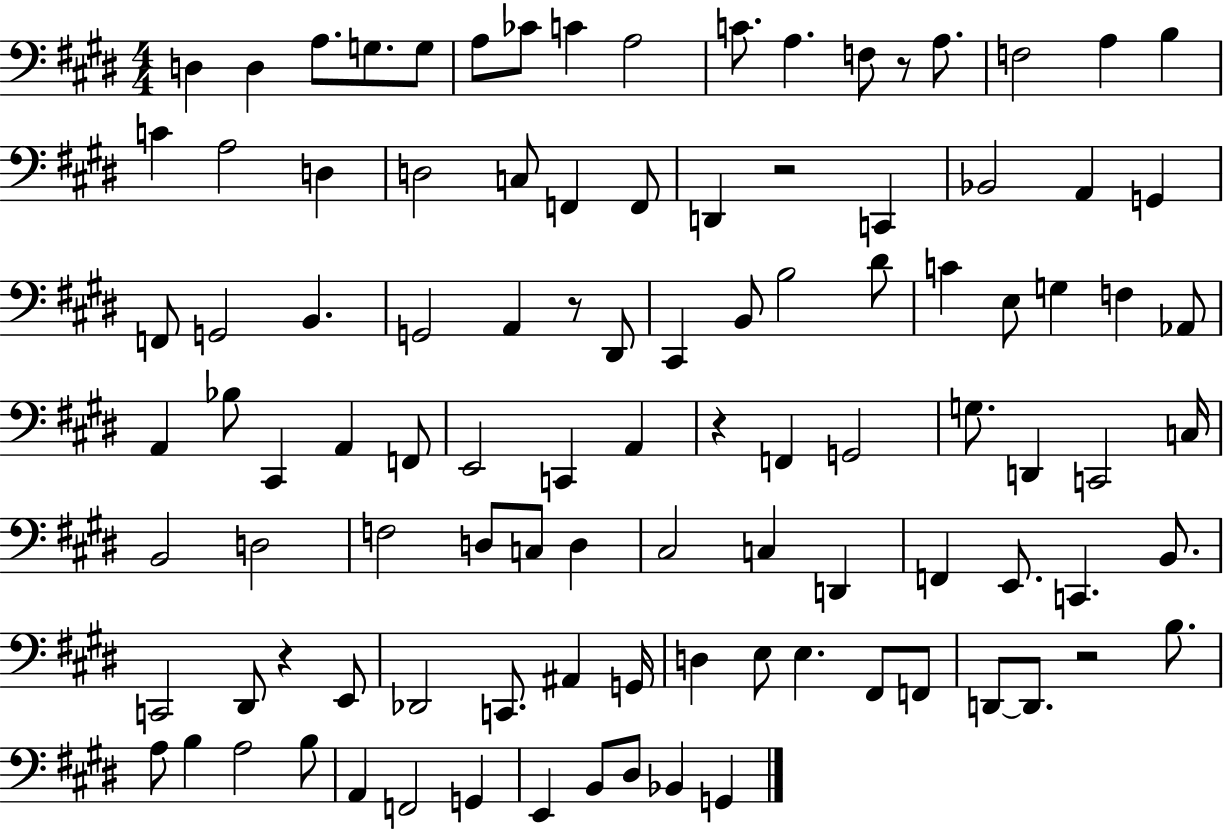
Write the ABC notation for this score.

X:1
T:
M:4/4
L:1/8
K:E clef=bass
=D,2 =D,2 A,3/2 =G,3/2 =G, | A, _C =C2 A,4 | =C3/2 A,3 =F, z A,3/2 | =F,4 A,2 B,2 |
=C2 A,4 =D,2 | =D,4 =C, =F,,2 =F,, | =D,,2 z4 =C,,2 | _B,,4 A,,2 =G,,2 |
=F,, =G,,4 B,,3 | =G,,4 A,,2 z D,, | C,,2 B,, B,4 D | =C2 E, =G,2 =F,2 _A,, |
A,,2 _B, C,,2 A,,2 =F,, | E,,4 =C,,2 A,,2 | z2 =F,,2 =G,,4 | =G,3/2 =D,,2 =C,,4 =C,/2 |
B,,4 =D,4 | =F,4 =D, =C, =D,2 | C,4 =C,2 =D,,2 | =F,,2 E,,3/2 =C,,3 B,,3/2 |
=C,,4 D,, z2 E,, | _D,,4 =C,,3/2 ^A,,2 =G,,/2 | =D,2 E, E,3 F,, =F,, | =D,,- =D,,3/2 z4 B,3/2 |
A, B,2 A,4 B, | A,,2 =F,,4 =G,,2 | E,,2 B,, D, _B,,2 =G,,2 |]